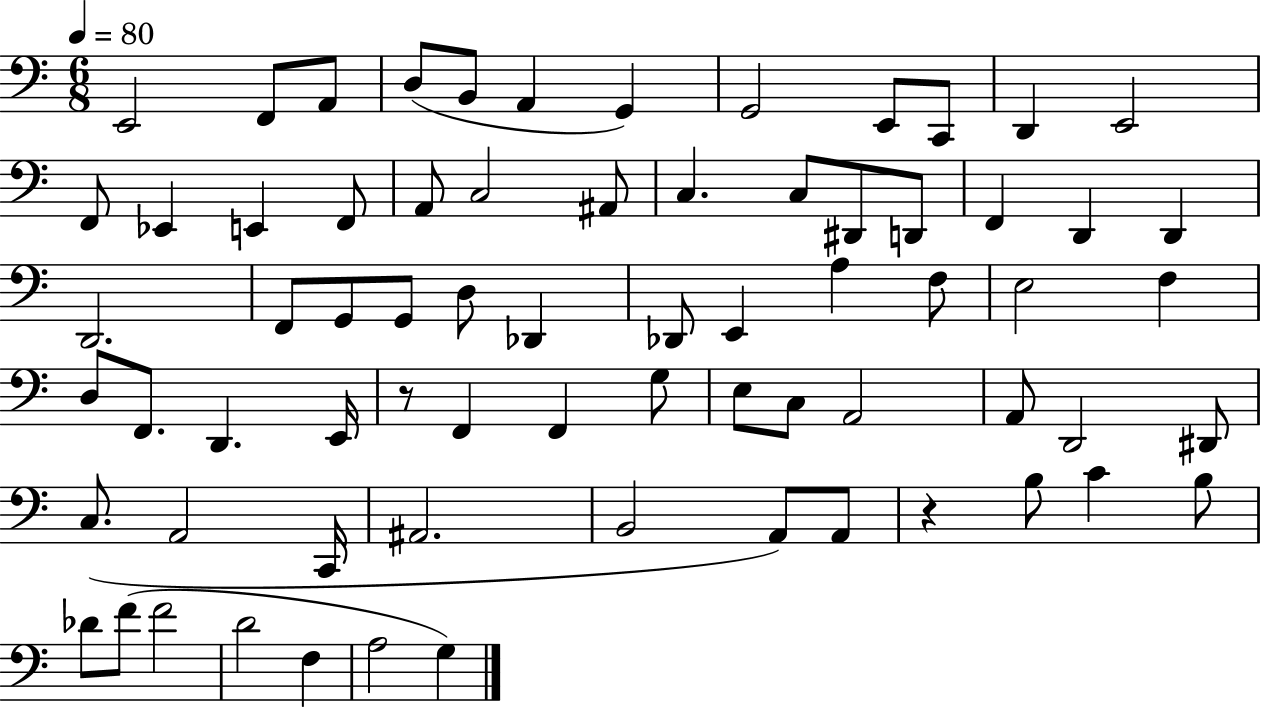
E2/h F2/e A2/e D3/e B2/e A2/q G2/q G2/h E2/e C2/e D2/q E2/h F2/e Eb2/q E2/q F2/e A2/e C3/h A#2/e C3/q. C3/e D#2/e D2/e F2/q D2/q D2/q D2/h. F2/e G2/e G2/e D3/e Db2/q Db2/e E2/q A3/q F3/e E3/h F3/q D3/e F2/e. D2/q. E2/s R/e F2/q F2/q G3/e E3/e C3/e A2/h A2/e D2/h D#2/e C3/e. A2/h C2/s A#2/h. B2/h A2/e A2/e R/q B3/e C4/q B3/e Db4/e F4/e F4/h D4/h F3/q A3/h G3/q